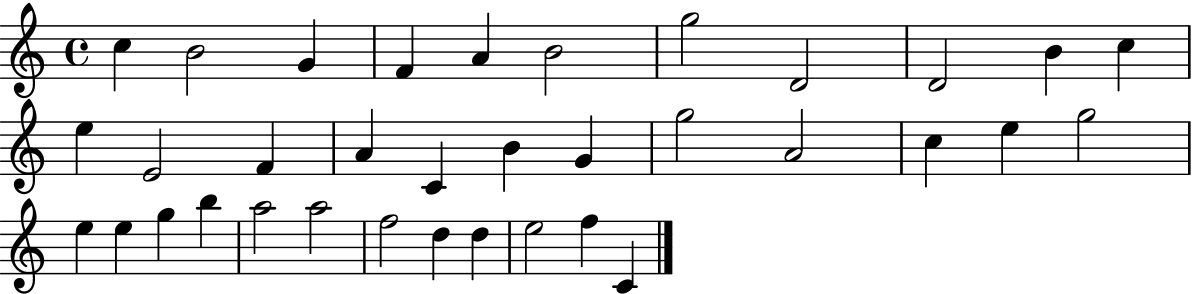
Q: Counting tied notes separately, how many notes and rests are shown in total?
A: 35